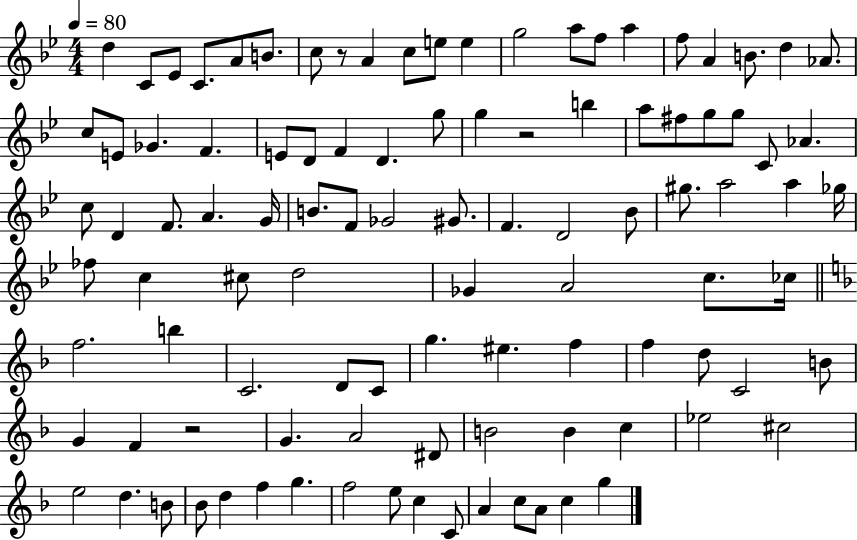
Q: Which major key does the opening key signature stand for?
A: Bb major